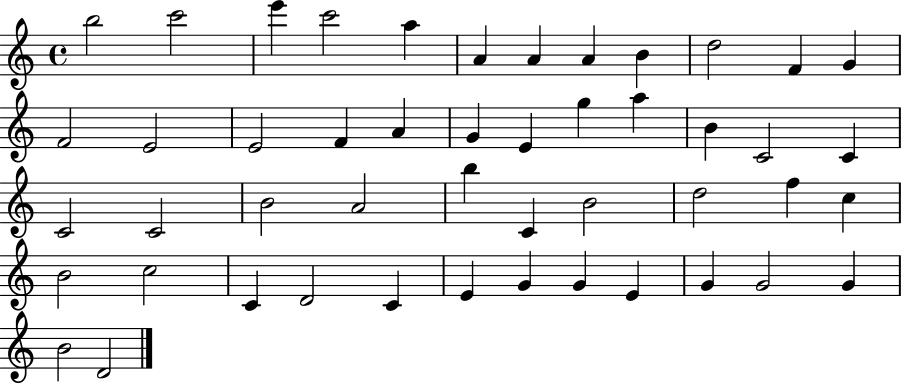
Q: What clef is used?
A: treble